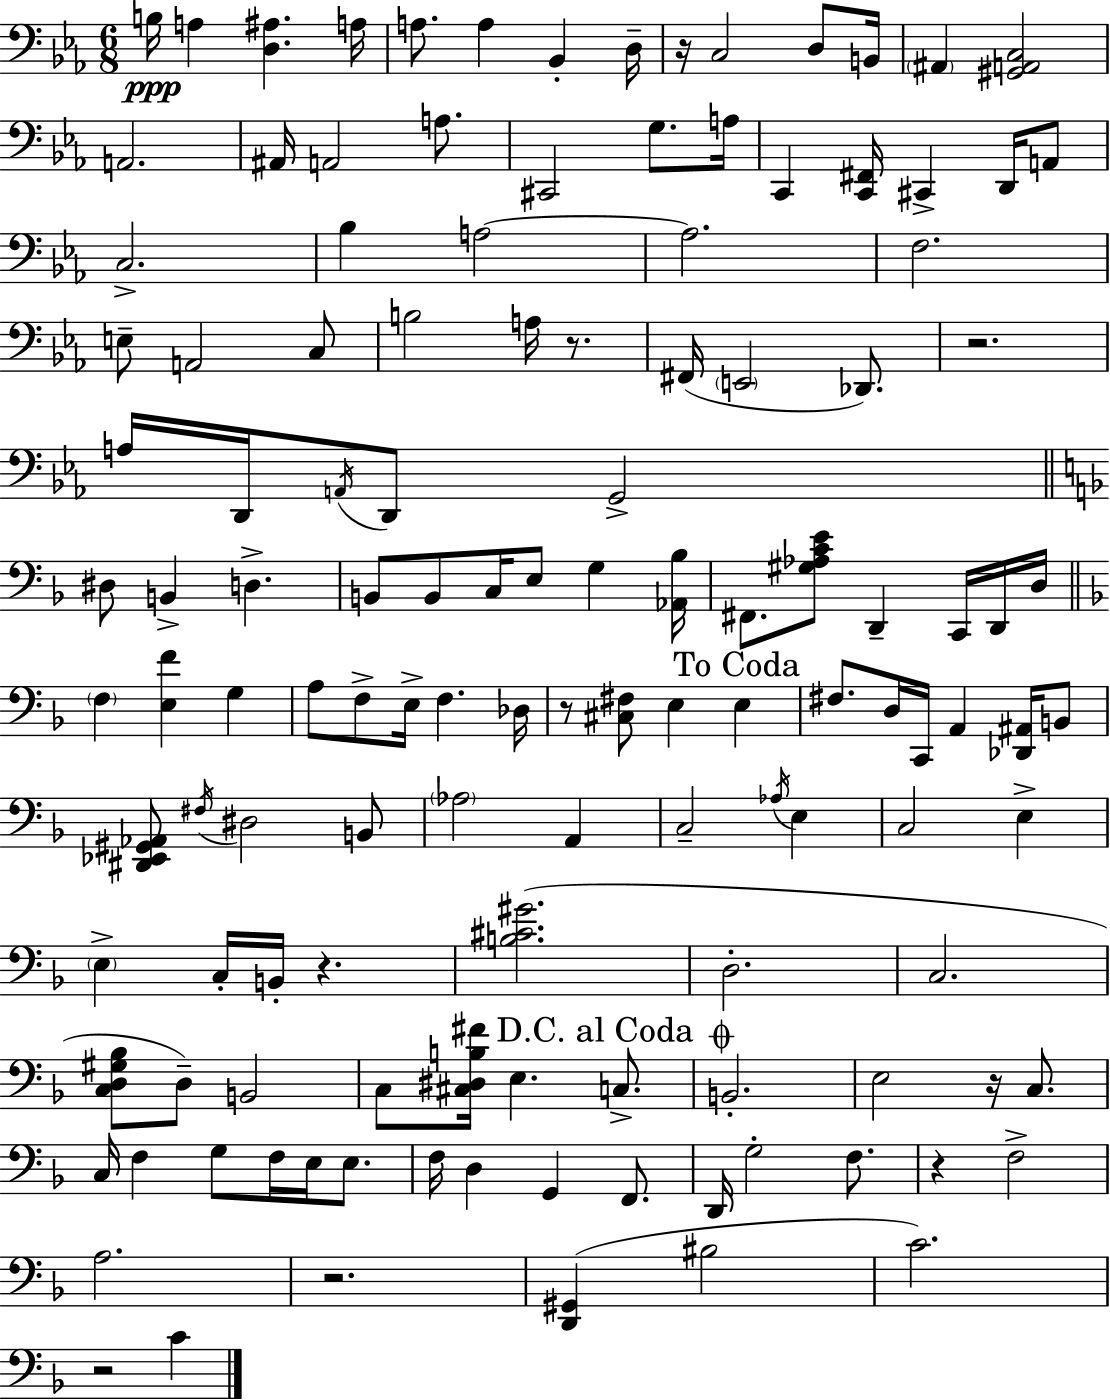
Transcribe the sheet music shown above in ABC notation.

X:1
T:
M:6/8
L:1/8
K:Eb clef=bass
!ppp!=B,/2 =A,2 [D,^A,]3 =A,/2 | =A,3/2 =A,2 .B,,2 !tenuto!D,/2 | z/2 C,4 D, =B,,/2 | ^A,,2 [^G,,=A,,C,]4 |
=A,,6 | ^A,,/2 =A,,4 =A,3/2 | ^C,,4 G,3/2 =A,/2 | C,,2 [C,,^F,,]/2 !accent!^C,,2 D,,/2 =A,, |
!accent!C,6 | B,2 =A,4- | =A,6 | F,6 |
!tenuto!=E, =A,,4 C, | =B,4 =A,/2 z3/2 | (^F,,/2 =E,,4 _D,,3/2) | z6 |
=A,/2 D,,/2 {/=A,,/2} D,, !accent!G,,4 ||
K:F clef=bass
^D, !accent!=B,,2 !accent!=D,3 | =B,, =B,, C,/2 E, G,2 [_A,,_B,]/2 | ^F,,3/2 [^G,_A,CE] !tenuto!D,,2 C,,/2 D,,/2 D,/2 ||
K:F clef=bass
F,2 [E,F]2 G,2 | A, !accent!F, !accent!E,/2 F,3 _D,/2 | z [^C,^F,] E,2 E,2 "^To Coda"| ^F,3/2 D,/2 C,,/2 A,,2 [_D,,^A,,]/2 =B,, |
[^D,,_E,,^G,,_A,,] {/^F,/2} ^D,4 =B,, | _A,4 =A,,2 | !tenuto!C,4 {/_A,/2} E,2 | C,4 !accent!E,2 |
!accent!E,2 .C,/2 .=B,,/2 z3 | ([=B,^C^G]6 | .D,6 | C,6 |
[C,D,^G,B,] !tenuto!D,) =B,,4 | C, [^C,^D,=B,^F]/2 E,3 !accent!=C,3/2 "^D.C. al Coda"| !coda!.=B,,6 | E,4 z/2 C,3/2 |
C,/2 F,2 G, F,/2 E,/2 E,3/2 | F,/2 D,2 G,,2 F,,3/2 | D,,/2 .G,4 F,3/2 | z2 !accent!F,4 |
A,6 | z6 | ([D,,^G,,]2 ^B,4 | C6) |
z4 C2 |]